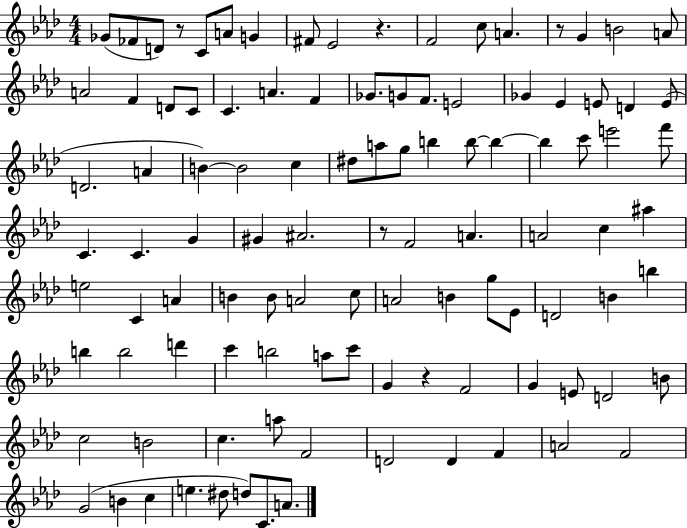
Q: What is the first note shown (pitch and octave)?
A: Gb4